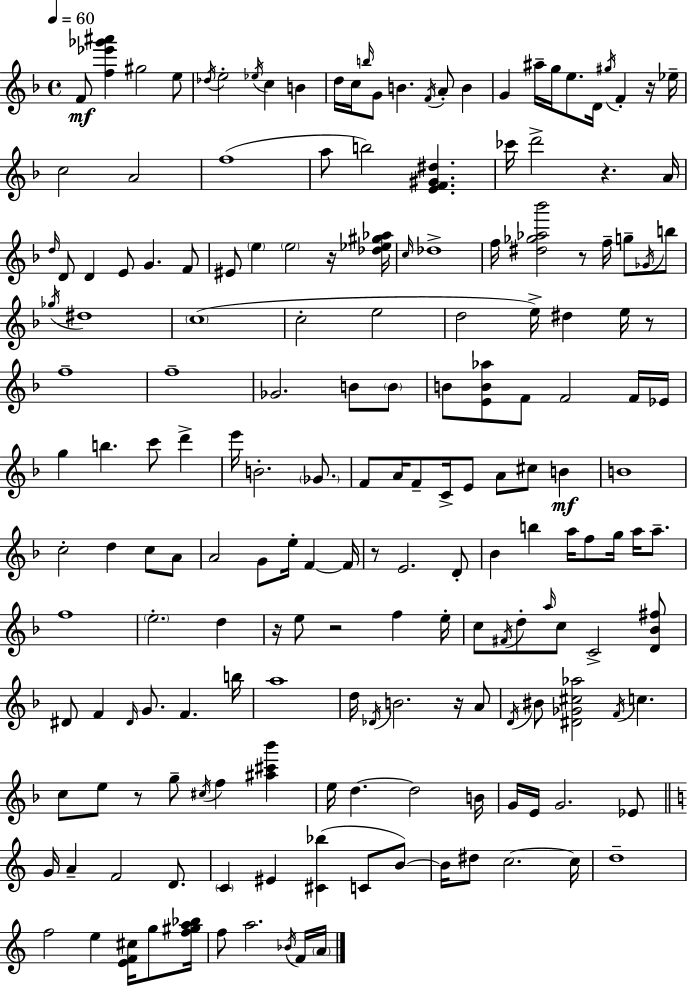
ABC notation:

X:1
T:
M:C
L:1/8
Q:1/4=60
K:F
!mf!F [f_e'_g'^a']2 ^g4 =e | {/_d/2} .e4 {/_e/2} c2 =B2 | d/2 c/2 {=b/2} G =B3 {/F/2} .A =B2 | G2 !tenuto!^a/2 g/2 e3/2 D/2 {/^g/2} .F2 z/2 !tenuto!_e/2 |
c4 A4 | (f8 | a =b4) [EF^G^d]3 | _c'/2 !accent!d'4 z3 A/2 |
{d/2} D D2 E G3 F | ^E =e2 =e4 z/2 [_d_e^g_a]/2 | {c/2} !accent!_d8 | f/2 [^d_g_ab']4 z !tenuto!f/2 !tenuto!=g {/_G/2} =b |
{/_g/2} ^d8 | (c8 | .c4 e4 | d4 !accent!e/2) ^d2 e/2 z |
!tenuto!f8 | !tenuto!f8 | _G6 =B =B | =B [E=B_a] F F4 F/2 _E/2 |
g2 =b3 c' !accent!d'2 | e'/2 .=B6 _G3/2 | F A/2 !tenuto!F !accent!C/2 E A ^c !mf!=B2 | =B8 |
.c4 d2 c A | A4 G .e/2 F2- F/2 | z E6 .D | B2 =b2 a/2 f g/2 a/2 !tenuto!a3/2 |
f8 | .e6 d2 | z/2 e z4 f2 .e/2 | c {/^F/2} .d {a/2} c !accent!C4 [DB^f] |
^D F2 {^D/2} G3/2 F3 =b/2 | a8 | d/2 {/_D/2} =B6 z/2 A | {/D/2} ^B [^D_G^c_a]4 {/F/2} =c3 |
c e z !tenuto!g {/^c/2} f2 [^a^c'b']2 | e/2 d3- d4 =B/2 | G/2 E/2 G6 _E ||
K:C
G/2 !tenuto!A2 F4 D3/2 | C2 ^E2 ([^C_b]2 =C =B-) | B/2 ^d c6- c/2 | !tenuto!d8 |
f4 e2 [EF^c]/2 g [f^ga_b]/2 | f a6 {/_B/2} F/2 A/2 |]